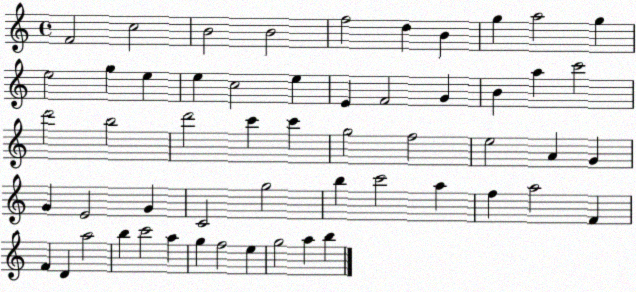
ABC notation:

X:1
T:
M:C
L:1/8
K:C
F4 c4 | B4 B4 | f4 d2 B2 | g2 a4 g2 |
e4 g2 e2 | e2 c4 e2 | E2 F4 G2 | B2 a2 c'4 |
d'4 b4 | d'4 c'2 c'2 | g4 f4 | e4 A2 G2 |
G2 E4 G2 | C4 g4 | b2 c'4 a2 | f2 a4 F2 |
F2 D2 a4 | b2 c'4 a2 | g2 f4 e2 | g4 a2 b2 |]